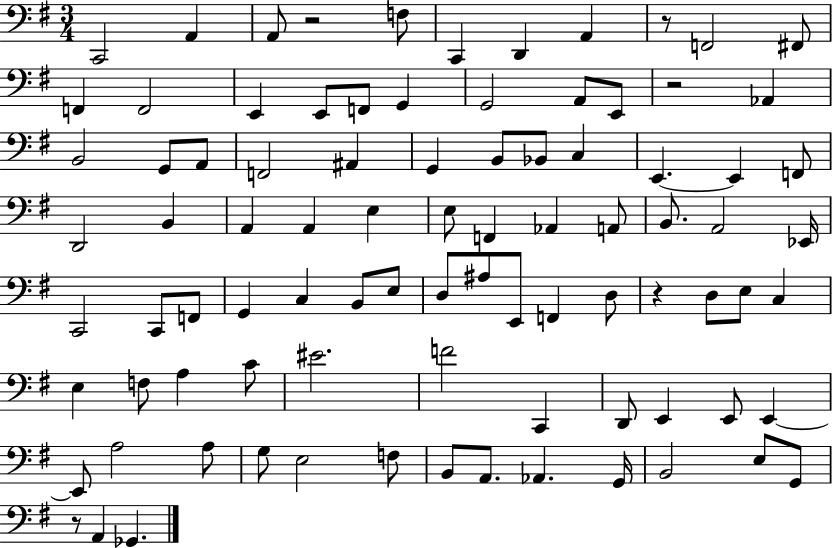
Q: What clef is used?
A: bass